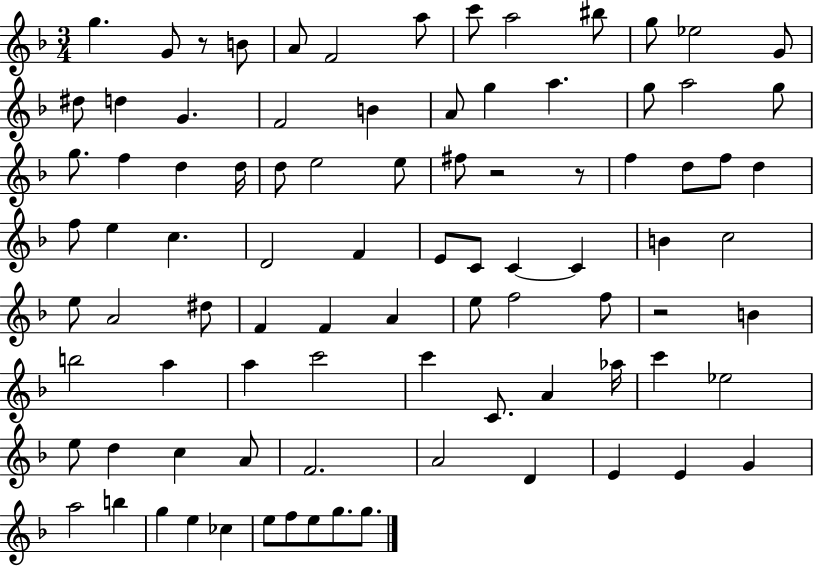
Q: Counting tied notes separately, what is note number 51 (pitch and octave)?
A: F4